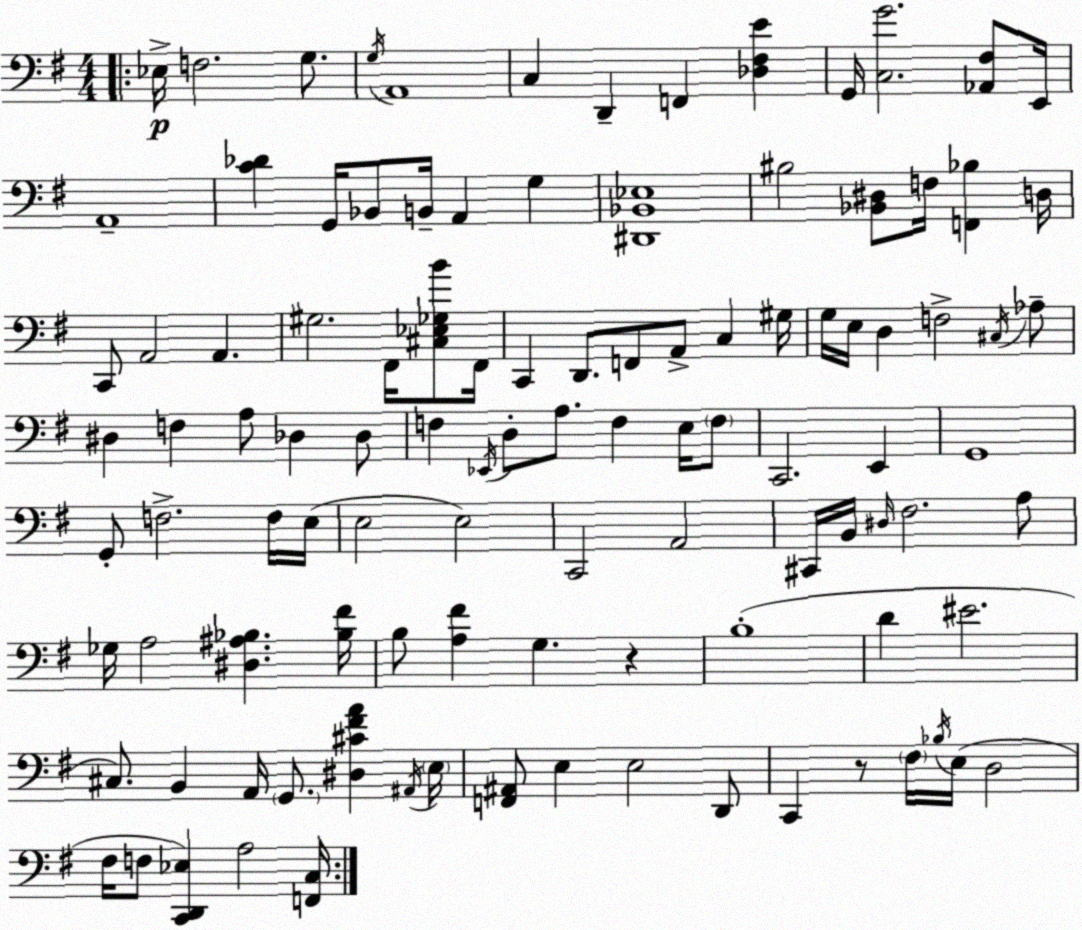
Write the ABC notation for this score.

X:1
T:
M:4/4
L:1/8
K:G clef=bass
|: !p!!accent!_E,/2 =F,6 G,3/2 | {/G,/2} A,,8 | C,2 !tenuto!D,,2 =F,,2 [_D,^F,E]2 | G,,/2 [C,G]6 [_A,,F,] E,,/2 |
!tenuto!A,,8 | [C_D]2 G,,/2 _B,, !tenuto!=B,,/2 A,,2 G,2 | [^D,,_B,,_E,]8 | ^B,4 [_B,,^D,] =F,/2 [=F,,_B,]2 =D,/2 |
C,, A,,4 A,,3 | ^G,6 F,,/2 [^C,_E,_G,B] F,,/2 | C,,2 D,,3/2 =F,, !accent!A,, C,2 ^G,/2 | G,/2 E,/2 D,2 !accent!=F,4 {/^C,/2} !tenuto!_A, |
^D,2 =F,2 A, _D,2 _D, | =F,2 {/_E,,/2} .D, A,3/2 =F,2 =E,/2 =F, | C,,6 E,,2 | G,,8 |
.G,, !accent!=F,6 =F,/2 (E,/2 | E,4 E,4) | C,,4 A,,4 | ^C,,/2 B,,/2 {^D,/2} F,6 A, |
_G,/2 A,4 [^D,^A,_B,]3 [_B,F]/2 | B, [A,F]2 G,3 z2 | (.B,8 | D2 ^E6 |
^C,3/2) B,,2 A,,/2 G,,3/2 [^D,^CFA]2 {/^A,,/2} E,/2 | [=F,,^A,,] E,2 E,4 D,, | C,,2 z F,/2 {/_B,/2} (E,/2 D,4 | F,/2 =F, [C,,D,,_E,]2) A,4 [=F,,C,]/2 :|